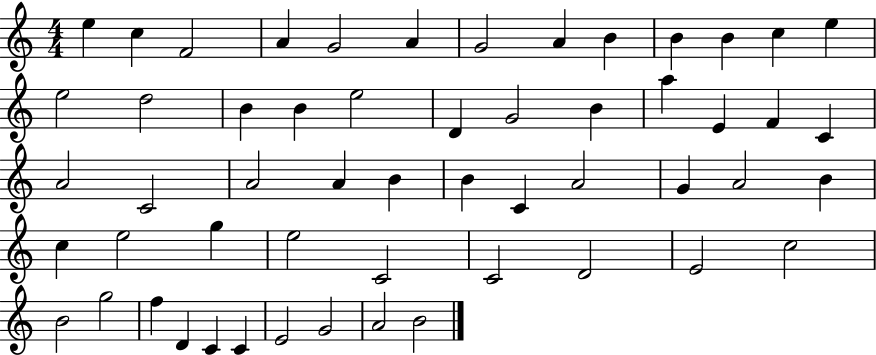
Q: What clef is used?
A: treble